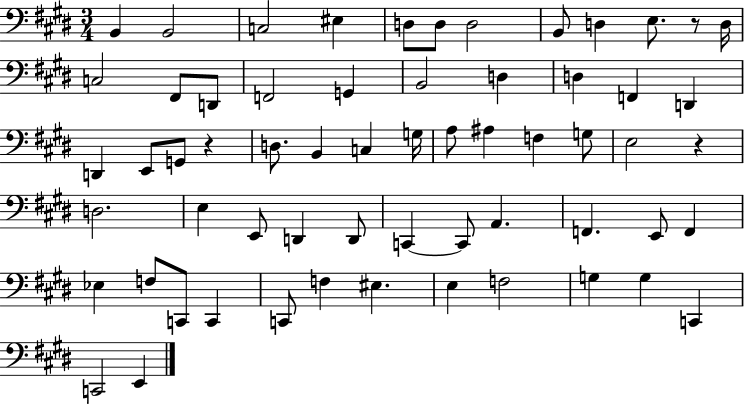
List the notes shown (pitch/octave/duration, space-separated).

B2/q B2/h C3/h E#3/q D3/e D3/e D3/h B2/e D3/q E3/e. R/e D3/s C3/h F#2/e D2/e F2/h G2/q B2/h D3/q D3/q F2/q D2/q D2/q E2/e G2/e R/q D3/e. B2/q C3/q G3/s A3/e A#3/q F3/q G3/e E3/h R/q D3/h. E3/q E2/e D2/q D2/e C2/q C2/e A2/q. F2/q. E2/e F2/q Eb3/q F3/e C2/e C2/q C2/e F3/q E#3/q. E3/q F3/h G3/q G3/q C2/q C2/h E2/q